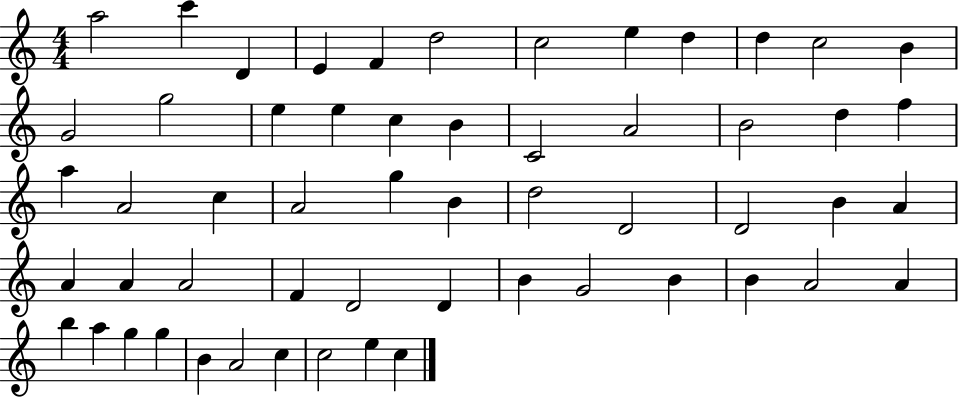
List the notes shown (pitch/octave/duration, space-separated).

A5/h C6/q D4/q E4/q F4/q D5/h C5/h E5/q D5/q D5/q C5/h B4/q G4/h G5/h E5/q E5/q C5/q B4/q C4/h A4/h B4/h D5/q F5/q A5/q A4/h C5/q A4/h G5/q B4/q D5/h D4/h D4/h B4/q A4/q A4/q A4/q A4/h F4/q D4/h D4/q B4/q G4/h B4/q B4/q A4/h A4/q B5/q A5/q G5/q G5/q B4/q A4/h C5/q C5/h E5/q C5/q